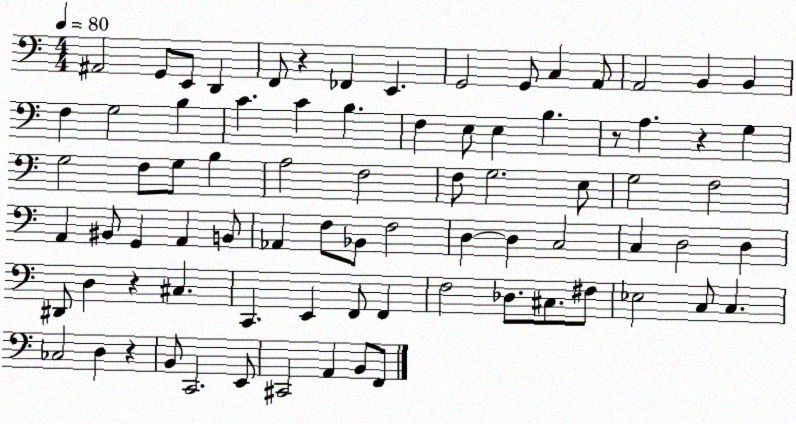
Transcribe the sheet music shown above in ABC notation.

X:1
T:
M:4/4
L:1/8
Q:1/4=80
K:C clef=bass
^A,,4 G,, E,, D,,2 | F,, z2 _F,,2 E,,3 | G,,4 G,, C,2 A,, | A,,4 B,,2 B,,2 |
F,2 G,4 B,2 | C3 C2 B,3 | F,2 E, E,2 B,3 | z A,3 z2 G,2 |
G,4 F, G, B,2 | A,4 F,4 | F, G,6 E, | G,4 F,4 |
A,,2 ^B,, G,,2 A,,2 =B,, | _A,,2 F, _B,, F,4 | D,2- D,2 C,4 | C,2 D,4 D,2 |
^D,, =D,2 z2 ^C,3 | C,,3 E,,2 F,, F,,2 | F,4 _D,3/2 ^C,3/2 ^F, | _E,4 C, C,3 |
_C,4 D,2 z2 | B,, C,,6 E,, | ^C,,4 A,,2 B,, F,, |]